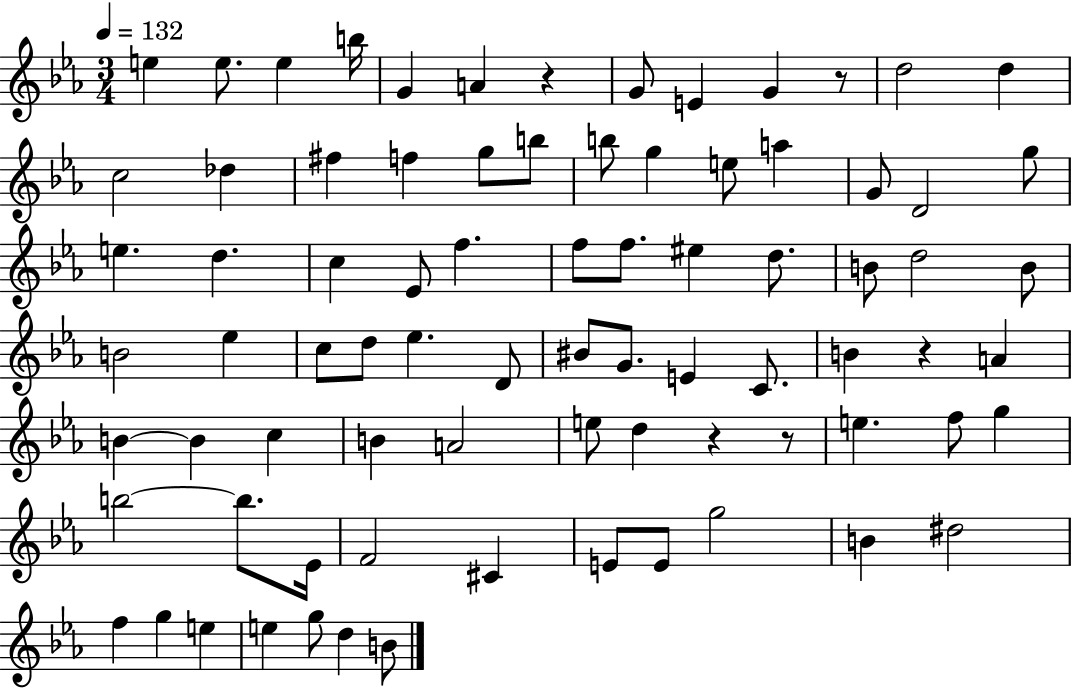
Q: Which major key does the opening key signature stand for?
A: Eb major